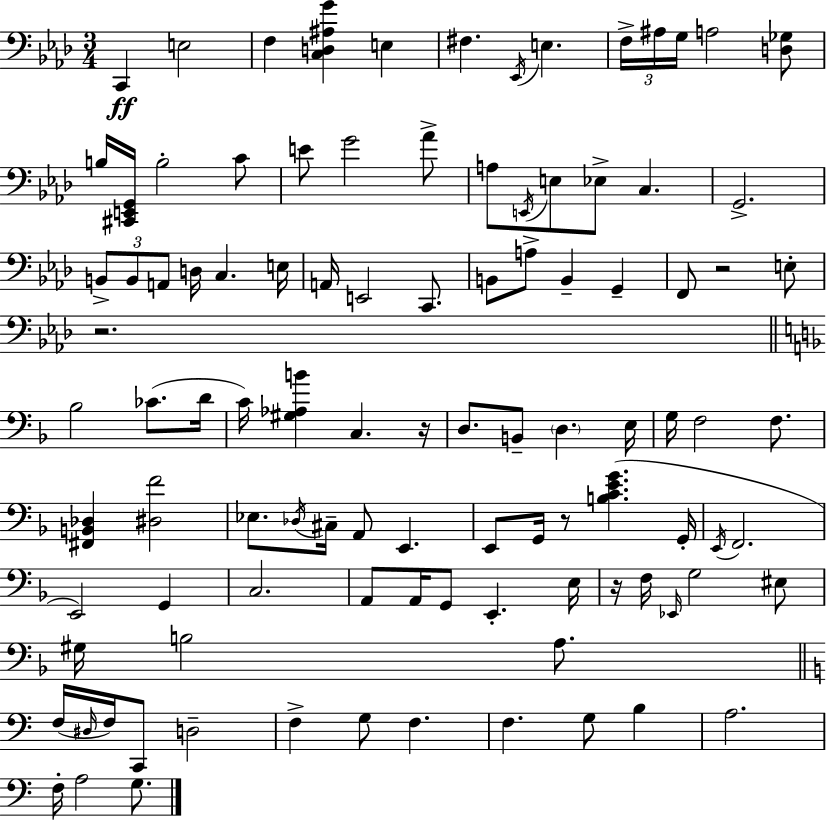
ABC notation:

X:1
T:
M:3/4
L:1/8
K:Ab clef=bass
!ff!C,,2 =E,4 | F,2 [C,=D,^A,G]2 =E,2 | ^F,3 {/E,,/2} =E,3 | (3!accent!F,/2 ^A,/2 G,/2 =A,4 [=D,_G,] |
=B,/2 [^C,,=E,,G,,]/2 .=B,4 =C | =E G4 !accent!A | =A, {/=E,,/2} =E, !accent!_E, C,3 | !accent!G,,6 |
(3!accent!=B,, =B,, =A,, =D,/2 C,3 =E,/2 | =A,,/2 =E,,4 C,,3/2 | =B,, !accent!=A, !tenuto!=B,,2 !tenuto!G,,2 | F,, z4 .=E, |
z6 ||
K:F clef=bass
B,4 (_C3/2 D/2 | C/2) [^G,_A,=B]2 C,3 z/2 | D,3/2 !tenuto!=B,, D,3 E,/2 | G,/2 F,4 F,3/2 |
[^F,,=B,,_D,]2 [^D,=F]4 | _E,3/2 {/_D,/2} !tenuto!^C,/2 A,, =E,,3 | E,, G,,/2 z ([=B,CEG]3 .G,,/2 | {/E,,/2} F,,6 |
E,,4) G,,2 | C,6 | A,, A,,/2 G,, .E,,3 E,/2 | z/2 F,/2 {_E,,/2} G,4 ^E, |
^G,/2 =B,4 A,3/2 ||
K:C clef=bass
(F,/2 {^D,/2} F,/2) C,, !tenuto!=D,4 | !accent!F,2 G, F,3 | F,3 G, B,2 | A,6 |
.F,/2 A,4 G,3/2 |]